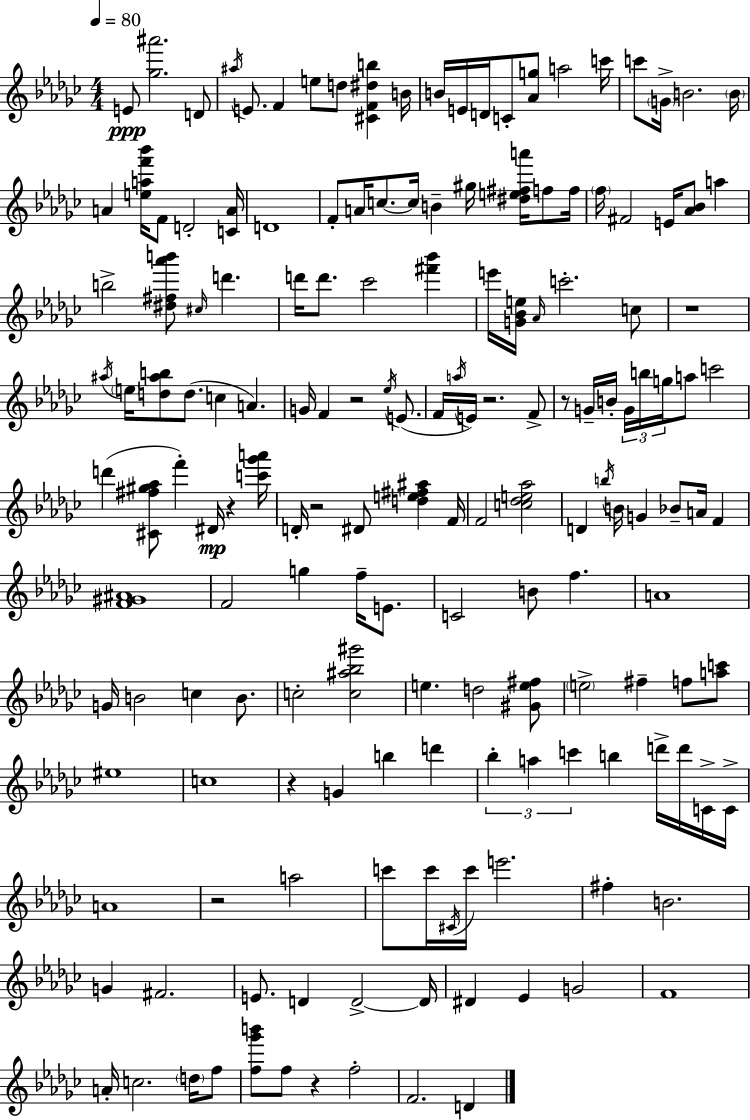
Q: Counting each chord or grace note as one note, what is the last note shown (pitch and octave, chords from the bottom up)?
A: D4